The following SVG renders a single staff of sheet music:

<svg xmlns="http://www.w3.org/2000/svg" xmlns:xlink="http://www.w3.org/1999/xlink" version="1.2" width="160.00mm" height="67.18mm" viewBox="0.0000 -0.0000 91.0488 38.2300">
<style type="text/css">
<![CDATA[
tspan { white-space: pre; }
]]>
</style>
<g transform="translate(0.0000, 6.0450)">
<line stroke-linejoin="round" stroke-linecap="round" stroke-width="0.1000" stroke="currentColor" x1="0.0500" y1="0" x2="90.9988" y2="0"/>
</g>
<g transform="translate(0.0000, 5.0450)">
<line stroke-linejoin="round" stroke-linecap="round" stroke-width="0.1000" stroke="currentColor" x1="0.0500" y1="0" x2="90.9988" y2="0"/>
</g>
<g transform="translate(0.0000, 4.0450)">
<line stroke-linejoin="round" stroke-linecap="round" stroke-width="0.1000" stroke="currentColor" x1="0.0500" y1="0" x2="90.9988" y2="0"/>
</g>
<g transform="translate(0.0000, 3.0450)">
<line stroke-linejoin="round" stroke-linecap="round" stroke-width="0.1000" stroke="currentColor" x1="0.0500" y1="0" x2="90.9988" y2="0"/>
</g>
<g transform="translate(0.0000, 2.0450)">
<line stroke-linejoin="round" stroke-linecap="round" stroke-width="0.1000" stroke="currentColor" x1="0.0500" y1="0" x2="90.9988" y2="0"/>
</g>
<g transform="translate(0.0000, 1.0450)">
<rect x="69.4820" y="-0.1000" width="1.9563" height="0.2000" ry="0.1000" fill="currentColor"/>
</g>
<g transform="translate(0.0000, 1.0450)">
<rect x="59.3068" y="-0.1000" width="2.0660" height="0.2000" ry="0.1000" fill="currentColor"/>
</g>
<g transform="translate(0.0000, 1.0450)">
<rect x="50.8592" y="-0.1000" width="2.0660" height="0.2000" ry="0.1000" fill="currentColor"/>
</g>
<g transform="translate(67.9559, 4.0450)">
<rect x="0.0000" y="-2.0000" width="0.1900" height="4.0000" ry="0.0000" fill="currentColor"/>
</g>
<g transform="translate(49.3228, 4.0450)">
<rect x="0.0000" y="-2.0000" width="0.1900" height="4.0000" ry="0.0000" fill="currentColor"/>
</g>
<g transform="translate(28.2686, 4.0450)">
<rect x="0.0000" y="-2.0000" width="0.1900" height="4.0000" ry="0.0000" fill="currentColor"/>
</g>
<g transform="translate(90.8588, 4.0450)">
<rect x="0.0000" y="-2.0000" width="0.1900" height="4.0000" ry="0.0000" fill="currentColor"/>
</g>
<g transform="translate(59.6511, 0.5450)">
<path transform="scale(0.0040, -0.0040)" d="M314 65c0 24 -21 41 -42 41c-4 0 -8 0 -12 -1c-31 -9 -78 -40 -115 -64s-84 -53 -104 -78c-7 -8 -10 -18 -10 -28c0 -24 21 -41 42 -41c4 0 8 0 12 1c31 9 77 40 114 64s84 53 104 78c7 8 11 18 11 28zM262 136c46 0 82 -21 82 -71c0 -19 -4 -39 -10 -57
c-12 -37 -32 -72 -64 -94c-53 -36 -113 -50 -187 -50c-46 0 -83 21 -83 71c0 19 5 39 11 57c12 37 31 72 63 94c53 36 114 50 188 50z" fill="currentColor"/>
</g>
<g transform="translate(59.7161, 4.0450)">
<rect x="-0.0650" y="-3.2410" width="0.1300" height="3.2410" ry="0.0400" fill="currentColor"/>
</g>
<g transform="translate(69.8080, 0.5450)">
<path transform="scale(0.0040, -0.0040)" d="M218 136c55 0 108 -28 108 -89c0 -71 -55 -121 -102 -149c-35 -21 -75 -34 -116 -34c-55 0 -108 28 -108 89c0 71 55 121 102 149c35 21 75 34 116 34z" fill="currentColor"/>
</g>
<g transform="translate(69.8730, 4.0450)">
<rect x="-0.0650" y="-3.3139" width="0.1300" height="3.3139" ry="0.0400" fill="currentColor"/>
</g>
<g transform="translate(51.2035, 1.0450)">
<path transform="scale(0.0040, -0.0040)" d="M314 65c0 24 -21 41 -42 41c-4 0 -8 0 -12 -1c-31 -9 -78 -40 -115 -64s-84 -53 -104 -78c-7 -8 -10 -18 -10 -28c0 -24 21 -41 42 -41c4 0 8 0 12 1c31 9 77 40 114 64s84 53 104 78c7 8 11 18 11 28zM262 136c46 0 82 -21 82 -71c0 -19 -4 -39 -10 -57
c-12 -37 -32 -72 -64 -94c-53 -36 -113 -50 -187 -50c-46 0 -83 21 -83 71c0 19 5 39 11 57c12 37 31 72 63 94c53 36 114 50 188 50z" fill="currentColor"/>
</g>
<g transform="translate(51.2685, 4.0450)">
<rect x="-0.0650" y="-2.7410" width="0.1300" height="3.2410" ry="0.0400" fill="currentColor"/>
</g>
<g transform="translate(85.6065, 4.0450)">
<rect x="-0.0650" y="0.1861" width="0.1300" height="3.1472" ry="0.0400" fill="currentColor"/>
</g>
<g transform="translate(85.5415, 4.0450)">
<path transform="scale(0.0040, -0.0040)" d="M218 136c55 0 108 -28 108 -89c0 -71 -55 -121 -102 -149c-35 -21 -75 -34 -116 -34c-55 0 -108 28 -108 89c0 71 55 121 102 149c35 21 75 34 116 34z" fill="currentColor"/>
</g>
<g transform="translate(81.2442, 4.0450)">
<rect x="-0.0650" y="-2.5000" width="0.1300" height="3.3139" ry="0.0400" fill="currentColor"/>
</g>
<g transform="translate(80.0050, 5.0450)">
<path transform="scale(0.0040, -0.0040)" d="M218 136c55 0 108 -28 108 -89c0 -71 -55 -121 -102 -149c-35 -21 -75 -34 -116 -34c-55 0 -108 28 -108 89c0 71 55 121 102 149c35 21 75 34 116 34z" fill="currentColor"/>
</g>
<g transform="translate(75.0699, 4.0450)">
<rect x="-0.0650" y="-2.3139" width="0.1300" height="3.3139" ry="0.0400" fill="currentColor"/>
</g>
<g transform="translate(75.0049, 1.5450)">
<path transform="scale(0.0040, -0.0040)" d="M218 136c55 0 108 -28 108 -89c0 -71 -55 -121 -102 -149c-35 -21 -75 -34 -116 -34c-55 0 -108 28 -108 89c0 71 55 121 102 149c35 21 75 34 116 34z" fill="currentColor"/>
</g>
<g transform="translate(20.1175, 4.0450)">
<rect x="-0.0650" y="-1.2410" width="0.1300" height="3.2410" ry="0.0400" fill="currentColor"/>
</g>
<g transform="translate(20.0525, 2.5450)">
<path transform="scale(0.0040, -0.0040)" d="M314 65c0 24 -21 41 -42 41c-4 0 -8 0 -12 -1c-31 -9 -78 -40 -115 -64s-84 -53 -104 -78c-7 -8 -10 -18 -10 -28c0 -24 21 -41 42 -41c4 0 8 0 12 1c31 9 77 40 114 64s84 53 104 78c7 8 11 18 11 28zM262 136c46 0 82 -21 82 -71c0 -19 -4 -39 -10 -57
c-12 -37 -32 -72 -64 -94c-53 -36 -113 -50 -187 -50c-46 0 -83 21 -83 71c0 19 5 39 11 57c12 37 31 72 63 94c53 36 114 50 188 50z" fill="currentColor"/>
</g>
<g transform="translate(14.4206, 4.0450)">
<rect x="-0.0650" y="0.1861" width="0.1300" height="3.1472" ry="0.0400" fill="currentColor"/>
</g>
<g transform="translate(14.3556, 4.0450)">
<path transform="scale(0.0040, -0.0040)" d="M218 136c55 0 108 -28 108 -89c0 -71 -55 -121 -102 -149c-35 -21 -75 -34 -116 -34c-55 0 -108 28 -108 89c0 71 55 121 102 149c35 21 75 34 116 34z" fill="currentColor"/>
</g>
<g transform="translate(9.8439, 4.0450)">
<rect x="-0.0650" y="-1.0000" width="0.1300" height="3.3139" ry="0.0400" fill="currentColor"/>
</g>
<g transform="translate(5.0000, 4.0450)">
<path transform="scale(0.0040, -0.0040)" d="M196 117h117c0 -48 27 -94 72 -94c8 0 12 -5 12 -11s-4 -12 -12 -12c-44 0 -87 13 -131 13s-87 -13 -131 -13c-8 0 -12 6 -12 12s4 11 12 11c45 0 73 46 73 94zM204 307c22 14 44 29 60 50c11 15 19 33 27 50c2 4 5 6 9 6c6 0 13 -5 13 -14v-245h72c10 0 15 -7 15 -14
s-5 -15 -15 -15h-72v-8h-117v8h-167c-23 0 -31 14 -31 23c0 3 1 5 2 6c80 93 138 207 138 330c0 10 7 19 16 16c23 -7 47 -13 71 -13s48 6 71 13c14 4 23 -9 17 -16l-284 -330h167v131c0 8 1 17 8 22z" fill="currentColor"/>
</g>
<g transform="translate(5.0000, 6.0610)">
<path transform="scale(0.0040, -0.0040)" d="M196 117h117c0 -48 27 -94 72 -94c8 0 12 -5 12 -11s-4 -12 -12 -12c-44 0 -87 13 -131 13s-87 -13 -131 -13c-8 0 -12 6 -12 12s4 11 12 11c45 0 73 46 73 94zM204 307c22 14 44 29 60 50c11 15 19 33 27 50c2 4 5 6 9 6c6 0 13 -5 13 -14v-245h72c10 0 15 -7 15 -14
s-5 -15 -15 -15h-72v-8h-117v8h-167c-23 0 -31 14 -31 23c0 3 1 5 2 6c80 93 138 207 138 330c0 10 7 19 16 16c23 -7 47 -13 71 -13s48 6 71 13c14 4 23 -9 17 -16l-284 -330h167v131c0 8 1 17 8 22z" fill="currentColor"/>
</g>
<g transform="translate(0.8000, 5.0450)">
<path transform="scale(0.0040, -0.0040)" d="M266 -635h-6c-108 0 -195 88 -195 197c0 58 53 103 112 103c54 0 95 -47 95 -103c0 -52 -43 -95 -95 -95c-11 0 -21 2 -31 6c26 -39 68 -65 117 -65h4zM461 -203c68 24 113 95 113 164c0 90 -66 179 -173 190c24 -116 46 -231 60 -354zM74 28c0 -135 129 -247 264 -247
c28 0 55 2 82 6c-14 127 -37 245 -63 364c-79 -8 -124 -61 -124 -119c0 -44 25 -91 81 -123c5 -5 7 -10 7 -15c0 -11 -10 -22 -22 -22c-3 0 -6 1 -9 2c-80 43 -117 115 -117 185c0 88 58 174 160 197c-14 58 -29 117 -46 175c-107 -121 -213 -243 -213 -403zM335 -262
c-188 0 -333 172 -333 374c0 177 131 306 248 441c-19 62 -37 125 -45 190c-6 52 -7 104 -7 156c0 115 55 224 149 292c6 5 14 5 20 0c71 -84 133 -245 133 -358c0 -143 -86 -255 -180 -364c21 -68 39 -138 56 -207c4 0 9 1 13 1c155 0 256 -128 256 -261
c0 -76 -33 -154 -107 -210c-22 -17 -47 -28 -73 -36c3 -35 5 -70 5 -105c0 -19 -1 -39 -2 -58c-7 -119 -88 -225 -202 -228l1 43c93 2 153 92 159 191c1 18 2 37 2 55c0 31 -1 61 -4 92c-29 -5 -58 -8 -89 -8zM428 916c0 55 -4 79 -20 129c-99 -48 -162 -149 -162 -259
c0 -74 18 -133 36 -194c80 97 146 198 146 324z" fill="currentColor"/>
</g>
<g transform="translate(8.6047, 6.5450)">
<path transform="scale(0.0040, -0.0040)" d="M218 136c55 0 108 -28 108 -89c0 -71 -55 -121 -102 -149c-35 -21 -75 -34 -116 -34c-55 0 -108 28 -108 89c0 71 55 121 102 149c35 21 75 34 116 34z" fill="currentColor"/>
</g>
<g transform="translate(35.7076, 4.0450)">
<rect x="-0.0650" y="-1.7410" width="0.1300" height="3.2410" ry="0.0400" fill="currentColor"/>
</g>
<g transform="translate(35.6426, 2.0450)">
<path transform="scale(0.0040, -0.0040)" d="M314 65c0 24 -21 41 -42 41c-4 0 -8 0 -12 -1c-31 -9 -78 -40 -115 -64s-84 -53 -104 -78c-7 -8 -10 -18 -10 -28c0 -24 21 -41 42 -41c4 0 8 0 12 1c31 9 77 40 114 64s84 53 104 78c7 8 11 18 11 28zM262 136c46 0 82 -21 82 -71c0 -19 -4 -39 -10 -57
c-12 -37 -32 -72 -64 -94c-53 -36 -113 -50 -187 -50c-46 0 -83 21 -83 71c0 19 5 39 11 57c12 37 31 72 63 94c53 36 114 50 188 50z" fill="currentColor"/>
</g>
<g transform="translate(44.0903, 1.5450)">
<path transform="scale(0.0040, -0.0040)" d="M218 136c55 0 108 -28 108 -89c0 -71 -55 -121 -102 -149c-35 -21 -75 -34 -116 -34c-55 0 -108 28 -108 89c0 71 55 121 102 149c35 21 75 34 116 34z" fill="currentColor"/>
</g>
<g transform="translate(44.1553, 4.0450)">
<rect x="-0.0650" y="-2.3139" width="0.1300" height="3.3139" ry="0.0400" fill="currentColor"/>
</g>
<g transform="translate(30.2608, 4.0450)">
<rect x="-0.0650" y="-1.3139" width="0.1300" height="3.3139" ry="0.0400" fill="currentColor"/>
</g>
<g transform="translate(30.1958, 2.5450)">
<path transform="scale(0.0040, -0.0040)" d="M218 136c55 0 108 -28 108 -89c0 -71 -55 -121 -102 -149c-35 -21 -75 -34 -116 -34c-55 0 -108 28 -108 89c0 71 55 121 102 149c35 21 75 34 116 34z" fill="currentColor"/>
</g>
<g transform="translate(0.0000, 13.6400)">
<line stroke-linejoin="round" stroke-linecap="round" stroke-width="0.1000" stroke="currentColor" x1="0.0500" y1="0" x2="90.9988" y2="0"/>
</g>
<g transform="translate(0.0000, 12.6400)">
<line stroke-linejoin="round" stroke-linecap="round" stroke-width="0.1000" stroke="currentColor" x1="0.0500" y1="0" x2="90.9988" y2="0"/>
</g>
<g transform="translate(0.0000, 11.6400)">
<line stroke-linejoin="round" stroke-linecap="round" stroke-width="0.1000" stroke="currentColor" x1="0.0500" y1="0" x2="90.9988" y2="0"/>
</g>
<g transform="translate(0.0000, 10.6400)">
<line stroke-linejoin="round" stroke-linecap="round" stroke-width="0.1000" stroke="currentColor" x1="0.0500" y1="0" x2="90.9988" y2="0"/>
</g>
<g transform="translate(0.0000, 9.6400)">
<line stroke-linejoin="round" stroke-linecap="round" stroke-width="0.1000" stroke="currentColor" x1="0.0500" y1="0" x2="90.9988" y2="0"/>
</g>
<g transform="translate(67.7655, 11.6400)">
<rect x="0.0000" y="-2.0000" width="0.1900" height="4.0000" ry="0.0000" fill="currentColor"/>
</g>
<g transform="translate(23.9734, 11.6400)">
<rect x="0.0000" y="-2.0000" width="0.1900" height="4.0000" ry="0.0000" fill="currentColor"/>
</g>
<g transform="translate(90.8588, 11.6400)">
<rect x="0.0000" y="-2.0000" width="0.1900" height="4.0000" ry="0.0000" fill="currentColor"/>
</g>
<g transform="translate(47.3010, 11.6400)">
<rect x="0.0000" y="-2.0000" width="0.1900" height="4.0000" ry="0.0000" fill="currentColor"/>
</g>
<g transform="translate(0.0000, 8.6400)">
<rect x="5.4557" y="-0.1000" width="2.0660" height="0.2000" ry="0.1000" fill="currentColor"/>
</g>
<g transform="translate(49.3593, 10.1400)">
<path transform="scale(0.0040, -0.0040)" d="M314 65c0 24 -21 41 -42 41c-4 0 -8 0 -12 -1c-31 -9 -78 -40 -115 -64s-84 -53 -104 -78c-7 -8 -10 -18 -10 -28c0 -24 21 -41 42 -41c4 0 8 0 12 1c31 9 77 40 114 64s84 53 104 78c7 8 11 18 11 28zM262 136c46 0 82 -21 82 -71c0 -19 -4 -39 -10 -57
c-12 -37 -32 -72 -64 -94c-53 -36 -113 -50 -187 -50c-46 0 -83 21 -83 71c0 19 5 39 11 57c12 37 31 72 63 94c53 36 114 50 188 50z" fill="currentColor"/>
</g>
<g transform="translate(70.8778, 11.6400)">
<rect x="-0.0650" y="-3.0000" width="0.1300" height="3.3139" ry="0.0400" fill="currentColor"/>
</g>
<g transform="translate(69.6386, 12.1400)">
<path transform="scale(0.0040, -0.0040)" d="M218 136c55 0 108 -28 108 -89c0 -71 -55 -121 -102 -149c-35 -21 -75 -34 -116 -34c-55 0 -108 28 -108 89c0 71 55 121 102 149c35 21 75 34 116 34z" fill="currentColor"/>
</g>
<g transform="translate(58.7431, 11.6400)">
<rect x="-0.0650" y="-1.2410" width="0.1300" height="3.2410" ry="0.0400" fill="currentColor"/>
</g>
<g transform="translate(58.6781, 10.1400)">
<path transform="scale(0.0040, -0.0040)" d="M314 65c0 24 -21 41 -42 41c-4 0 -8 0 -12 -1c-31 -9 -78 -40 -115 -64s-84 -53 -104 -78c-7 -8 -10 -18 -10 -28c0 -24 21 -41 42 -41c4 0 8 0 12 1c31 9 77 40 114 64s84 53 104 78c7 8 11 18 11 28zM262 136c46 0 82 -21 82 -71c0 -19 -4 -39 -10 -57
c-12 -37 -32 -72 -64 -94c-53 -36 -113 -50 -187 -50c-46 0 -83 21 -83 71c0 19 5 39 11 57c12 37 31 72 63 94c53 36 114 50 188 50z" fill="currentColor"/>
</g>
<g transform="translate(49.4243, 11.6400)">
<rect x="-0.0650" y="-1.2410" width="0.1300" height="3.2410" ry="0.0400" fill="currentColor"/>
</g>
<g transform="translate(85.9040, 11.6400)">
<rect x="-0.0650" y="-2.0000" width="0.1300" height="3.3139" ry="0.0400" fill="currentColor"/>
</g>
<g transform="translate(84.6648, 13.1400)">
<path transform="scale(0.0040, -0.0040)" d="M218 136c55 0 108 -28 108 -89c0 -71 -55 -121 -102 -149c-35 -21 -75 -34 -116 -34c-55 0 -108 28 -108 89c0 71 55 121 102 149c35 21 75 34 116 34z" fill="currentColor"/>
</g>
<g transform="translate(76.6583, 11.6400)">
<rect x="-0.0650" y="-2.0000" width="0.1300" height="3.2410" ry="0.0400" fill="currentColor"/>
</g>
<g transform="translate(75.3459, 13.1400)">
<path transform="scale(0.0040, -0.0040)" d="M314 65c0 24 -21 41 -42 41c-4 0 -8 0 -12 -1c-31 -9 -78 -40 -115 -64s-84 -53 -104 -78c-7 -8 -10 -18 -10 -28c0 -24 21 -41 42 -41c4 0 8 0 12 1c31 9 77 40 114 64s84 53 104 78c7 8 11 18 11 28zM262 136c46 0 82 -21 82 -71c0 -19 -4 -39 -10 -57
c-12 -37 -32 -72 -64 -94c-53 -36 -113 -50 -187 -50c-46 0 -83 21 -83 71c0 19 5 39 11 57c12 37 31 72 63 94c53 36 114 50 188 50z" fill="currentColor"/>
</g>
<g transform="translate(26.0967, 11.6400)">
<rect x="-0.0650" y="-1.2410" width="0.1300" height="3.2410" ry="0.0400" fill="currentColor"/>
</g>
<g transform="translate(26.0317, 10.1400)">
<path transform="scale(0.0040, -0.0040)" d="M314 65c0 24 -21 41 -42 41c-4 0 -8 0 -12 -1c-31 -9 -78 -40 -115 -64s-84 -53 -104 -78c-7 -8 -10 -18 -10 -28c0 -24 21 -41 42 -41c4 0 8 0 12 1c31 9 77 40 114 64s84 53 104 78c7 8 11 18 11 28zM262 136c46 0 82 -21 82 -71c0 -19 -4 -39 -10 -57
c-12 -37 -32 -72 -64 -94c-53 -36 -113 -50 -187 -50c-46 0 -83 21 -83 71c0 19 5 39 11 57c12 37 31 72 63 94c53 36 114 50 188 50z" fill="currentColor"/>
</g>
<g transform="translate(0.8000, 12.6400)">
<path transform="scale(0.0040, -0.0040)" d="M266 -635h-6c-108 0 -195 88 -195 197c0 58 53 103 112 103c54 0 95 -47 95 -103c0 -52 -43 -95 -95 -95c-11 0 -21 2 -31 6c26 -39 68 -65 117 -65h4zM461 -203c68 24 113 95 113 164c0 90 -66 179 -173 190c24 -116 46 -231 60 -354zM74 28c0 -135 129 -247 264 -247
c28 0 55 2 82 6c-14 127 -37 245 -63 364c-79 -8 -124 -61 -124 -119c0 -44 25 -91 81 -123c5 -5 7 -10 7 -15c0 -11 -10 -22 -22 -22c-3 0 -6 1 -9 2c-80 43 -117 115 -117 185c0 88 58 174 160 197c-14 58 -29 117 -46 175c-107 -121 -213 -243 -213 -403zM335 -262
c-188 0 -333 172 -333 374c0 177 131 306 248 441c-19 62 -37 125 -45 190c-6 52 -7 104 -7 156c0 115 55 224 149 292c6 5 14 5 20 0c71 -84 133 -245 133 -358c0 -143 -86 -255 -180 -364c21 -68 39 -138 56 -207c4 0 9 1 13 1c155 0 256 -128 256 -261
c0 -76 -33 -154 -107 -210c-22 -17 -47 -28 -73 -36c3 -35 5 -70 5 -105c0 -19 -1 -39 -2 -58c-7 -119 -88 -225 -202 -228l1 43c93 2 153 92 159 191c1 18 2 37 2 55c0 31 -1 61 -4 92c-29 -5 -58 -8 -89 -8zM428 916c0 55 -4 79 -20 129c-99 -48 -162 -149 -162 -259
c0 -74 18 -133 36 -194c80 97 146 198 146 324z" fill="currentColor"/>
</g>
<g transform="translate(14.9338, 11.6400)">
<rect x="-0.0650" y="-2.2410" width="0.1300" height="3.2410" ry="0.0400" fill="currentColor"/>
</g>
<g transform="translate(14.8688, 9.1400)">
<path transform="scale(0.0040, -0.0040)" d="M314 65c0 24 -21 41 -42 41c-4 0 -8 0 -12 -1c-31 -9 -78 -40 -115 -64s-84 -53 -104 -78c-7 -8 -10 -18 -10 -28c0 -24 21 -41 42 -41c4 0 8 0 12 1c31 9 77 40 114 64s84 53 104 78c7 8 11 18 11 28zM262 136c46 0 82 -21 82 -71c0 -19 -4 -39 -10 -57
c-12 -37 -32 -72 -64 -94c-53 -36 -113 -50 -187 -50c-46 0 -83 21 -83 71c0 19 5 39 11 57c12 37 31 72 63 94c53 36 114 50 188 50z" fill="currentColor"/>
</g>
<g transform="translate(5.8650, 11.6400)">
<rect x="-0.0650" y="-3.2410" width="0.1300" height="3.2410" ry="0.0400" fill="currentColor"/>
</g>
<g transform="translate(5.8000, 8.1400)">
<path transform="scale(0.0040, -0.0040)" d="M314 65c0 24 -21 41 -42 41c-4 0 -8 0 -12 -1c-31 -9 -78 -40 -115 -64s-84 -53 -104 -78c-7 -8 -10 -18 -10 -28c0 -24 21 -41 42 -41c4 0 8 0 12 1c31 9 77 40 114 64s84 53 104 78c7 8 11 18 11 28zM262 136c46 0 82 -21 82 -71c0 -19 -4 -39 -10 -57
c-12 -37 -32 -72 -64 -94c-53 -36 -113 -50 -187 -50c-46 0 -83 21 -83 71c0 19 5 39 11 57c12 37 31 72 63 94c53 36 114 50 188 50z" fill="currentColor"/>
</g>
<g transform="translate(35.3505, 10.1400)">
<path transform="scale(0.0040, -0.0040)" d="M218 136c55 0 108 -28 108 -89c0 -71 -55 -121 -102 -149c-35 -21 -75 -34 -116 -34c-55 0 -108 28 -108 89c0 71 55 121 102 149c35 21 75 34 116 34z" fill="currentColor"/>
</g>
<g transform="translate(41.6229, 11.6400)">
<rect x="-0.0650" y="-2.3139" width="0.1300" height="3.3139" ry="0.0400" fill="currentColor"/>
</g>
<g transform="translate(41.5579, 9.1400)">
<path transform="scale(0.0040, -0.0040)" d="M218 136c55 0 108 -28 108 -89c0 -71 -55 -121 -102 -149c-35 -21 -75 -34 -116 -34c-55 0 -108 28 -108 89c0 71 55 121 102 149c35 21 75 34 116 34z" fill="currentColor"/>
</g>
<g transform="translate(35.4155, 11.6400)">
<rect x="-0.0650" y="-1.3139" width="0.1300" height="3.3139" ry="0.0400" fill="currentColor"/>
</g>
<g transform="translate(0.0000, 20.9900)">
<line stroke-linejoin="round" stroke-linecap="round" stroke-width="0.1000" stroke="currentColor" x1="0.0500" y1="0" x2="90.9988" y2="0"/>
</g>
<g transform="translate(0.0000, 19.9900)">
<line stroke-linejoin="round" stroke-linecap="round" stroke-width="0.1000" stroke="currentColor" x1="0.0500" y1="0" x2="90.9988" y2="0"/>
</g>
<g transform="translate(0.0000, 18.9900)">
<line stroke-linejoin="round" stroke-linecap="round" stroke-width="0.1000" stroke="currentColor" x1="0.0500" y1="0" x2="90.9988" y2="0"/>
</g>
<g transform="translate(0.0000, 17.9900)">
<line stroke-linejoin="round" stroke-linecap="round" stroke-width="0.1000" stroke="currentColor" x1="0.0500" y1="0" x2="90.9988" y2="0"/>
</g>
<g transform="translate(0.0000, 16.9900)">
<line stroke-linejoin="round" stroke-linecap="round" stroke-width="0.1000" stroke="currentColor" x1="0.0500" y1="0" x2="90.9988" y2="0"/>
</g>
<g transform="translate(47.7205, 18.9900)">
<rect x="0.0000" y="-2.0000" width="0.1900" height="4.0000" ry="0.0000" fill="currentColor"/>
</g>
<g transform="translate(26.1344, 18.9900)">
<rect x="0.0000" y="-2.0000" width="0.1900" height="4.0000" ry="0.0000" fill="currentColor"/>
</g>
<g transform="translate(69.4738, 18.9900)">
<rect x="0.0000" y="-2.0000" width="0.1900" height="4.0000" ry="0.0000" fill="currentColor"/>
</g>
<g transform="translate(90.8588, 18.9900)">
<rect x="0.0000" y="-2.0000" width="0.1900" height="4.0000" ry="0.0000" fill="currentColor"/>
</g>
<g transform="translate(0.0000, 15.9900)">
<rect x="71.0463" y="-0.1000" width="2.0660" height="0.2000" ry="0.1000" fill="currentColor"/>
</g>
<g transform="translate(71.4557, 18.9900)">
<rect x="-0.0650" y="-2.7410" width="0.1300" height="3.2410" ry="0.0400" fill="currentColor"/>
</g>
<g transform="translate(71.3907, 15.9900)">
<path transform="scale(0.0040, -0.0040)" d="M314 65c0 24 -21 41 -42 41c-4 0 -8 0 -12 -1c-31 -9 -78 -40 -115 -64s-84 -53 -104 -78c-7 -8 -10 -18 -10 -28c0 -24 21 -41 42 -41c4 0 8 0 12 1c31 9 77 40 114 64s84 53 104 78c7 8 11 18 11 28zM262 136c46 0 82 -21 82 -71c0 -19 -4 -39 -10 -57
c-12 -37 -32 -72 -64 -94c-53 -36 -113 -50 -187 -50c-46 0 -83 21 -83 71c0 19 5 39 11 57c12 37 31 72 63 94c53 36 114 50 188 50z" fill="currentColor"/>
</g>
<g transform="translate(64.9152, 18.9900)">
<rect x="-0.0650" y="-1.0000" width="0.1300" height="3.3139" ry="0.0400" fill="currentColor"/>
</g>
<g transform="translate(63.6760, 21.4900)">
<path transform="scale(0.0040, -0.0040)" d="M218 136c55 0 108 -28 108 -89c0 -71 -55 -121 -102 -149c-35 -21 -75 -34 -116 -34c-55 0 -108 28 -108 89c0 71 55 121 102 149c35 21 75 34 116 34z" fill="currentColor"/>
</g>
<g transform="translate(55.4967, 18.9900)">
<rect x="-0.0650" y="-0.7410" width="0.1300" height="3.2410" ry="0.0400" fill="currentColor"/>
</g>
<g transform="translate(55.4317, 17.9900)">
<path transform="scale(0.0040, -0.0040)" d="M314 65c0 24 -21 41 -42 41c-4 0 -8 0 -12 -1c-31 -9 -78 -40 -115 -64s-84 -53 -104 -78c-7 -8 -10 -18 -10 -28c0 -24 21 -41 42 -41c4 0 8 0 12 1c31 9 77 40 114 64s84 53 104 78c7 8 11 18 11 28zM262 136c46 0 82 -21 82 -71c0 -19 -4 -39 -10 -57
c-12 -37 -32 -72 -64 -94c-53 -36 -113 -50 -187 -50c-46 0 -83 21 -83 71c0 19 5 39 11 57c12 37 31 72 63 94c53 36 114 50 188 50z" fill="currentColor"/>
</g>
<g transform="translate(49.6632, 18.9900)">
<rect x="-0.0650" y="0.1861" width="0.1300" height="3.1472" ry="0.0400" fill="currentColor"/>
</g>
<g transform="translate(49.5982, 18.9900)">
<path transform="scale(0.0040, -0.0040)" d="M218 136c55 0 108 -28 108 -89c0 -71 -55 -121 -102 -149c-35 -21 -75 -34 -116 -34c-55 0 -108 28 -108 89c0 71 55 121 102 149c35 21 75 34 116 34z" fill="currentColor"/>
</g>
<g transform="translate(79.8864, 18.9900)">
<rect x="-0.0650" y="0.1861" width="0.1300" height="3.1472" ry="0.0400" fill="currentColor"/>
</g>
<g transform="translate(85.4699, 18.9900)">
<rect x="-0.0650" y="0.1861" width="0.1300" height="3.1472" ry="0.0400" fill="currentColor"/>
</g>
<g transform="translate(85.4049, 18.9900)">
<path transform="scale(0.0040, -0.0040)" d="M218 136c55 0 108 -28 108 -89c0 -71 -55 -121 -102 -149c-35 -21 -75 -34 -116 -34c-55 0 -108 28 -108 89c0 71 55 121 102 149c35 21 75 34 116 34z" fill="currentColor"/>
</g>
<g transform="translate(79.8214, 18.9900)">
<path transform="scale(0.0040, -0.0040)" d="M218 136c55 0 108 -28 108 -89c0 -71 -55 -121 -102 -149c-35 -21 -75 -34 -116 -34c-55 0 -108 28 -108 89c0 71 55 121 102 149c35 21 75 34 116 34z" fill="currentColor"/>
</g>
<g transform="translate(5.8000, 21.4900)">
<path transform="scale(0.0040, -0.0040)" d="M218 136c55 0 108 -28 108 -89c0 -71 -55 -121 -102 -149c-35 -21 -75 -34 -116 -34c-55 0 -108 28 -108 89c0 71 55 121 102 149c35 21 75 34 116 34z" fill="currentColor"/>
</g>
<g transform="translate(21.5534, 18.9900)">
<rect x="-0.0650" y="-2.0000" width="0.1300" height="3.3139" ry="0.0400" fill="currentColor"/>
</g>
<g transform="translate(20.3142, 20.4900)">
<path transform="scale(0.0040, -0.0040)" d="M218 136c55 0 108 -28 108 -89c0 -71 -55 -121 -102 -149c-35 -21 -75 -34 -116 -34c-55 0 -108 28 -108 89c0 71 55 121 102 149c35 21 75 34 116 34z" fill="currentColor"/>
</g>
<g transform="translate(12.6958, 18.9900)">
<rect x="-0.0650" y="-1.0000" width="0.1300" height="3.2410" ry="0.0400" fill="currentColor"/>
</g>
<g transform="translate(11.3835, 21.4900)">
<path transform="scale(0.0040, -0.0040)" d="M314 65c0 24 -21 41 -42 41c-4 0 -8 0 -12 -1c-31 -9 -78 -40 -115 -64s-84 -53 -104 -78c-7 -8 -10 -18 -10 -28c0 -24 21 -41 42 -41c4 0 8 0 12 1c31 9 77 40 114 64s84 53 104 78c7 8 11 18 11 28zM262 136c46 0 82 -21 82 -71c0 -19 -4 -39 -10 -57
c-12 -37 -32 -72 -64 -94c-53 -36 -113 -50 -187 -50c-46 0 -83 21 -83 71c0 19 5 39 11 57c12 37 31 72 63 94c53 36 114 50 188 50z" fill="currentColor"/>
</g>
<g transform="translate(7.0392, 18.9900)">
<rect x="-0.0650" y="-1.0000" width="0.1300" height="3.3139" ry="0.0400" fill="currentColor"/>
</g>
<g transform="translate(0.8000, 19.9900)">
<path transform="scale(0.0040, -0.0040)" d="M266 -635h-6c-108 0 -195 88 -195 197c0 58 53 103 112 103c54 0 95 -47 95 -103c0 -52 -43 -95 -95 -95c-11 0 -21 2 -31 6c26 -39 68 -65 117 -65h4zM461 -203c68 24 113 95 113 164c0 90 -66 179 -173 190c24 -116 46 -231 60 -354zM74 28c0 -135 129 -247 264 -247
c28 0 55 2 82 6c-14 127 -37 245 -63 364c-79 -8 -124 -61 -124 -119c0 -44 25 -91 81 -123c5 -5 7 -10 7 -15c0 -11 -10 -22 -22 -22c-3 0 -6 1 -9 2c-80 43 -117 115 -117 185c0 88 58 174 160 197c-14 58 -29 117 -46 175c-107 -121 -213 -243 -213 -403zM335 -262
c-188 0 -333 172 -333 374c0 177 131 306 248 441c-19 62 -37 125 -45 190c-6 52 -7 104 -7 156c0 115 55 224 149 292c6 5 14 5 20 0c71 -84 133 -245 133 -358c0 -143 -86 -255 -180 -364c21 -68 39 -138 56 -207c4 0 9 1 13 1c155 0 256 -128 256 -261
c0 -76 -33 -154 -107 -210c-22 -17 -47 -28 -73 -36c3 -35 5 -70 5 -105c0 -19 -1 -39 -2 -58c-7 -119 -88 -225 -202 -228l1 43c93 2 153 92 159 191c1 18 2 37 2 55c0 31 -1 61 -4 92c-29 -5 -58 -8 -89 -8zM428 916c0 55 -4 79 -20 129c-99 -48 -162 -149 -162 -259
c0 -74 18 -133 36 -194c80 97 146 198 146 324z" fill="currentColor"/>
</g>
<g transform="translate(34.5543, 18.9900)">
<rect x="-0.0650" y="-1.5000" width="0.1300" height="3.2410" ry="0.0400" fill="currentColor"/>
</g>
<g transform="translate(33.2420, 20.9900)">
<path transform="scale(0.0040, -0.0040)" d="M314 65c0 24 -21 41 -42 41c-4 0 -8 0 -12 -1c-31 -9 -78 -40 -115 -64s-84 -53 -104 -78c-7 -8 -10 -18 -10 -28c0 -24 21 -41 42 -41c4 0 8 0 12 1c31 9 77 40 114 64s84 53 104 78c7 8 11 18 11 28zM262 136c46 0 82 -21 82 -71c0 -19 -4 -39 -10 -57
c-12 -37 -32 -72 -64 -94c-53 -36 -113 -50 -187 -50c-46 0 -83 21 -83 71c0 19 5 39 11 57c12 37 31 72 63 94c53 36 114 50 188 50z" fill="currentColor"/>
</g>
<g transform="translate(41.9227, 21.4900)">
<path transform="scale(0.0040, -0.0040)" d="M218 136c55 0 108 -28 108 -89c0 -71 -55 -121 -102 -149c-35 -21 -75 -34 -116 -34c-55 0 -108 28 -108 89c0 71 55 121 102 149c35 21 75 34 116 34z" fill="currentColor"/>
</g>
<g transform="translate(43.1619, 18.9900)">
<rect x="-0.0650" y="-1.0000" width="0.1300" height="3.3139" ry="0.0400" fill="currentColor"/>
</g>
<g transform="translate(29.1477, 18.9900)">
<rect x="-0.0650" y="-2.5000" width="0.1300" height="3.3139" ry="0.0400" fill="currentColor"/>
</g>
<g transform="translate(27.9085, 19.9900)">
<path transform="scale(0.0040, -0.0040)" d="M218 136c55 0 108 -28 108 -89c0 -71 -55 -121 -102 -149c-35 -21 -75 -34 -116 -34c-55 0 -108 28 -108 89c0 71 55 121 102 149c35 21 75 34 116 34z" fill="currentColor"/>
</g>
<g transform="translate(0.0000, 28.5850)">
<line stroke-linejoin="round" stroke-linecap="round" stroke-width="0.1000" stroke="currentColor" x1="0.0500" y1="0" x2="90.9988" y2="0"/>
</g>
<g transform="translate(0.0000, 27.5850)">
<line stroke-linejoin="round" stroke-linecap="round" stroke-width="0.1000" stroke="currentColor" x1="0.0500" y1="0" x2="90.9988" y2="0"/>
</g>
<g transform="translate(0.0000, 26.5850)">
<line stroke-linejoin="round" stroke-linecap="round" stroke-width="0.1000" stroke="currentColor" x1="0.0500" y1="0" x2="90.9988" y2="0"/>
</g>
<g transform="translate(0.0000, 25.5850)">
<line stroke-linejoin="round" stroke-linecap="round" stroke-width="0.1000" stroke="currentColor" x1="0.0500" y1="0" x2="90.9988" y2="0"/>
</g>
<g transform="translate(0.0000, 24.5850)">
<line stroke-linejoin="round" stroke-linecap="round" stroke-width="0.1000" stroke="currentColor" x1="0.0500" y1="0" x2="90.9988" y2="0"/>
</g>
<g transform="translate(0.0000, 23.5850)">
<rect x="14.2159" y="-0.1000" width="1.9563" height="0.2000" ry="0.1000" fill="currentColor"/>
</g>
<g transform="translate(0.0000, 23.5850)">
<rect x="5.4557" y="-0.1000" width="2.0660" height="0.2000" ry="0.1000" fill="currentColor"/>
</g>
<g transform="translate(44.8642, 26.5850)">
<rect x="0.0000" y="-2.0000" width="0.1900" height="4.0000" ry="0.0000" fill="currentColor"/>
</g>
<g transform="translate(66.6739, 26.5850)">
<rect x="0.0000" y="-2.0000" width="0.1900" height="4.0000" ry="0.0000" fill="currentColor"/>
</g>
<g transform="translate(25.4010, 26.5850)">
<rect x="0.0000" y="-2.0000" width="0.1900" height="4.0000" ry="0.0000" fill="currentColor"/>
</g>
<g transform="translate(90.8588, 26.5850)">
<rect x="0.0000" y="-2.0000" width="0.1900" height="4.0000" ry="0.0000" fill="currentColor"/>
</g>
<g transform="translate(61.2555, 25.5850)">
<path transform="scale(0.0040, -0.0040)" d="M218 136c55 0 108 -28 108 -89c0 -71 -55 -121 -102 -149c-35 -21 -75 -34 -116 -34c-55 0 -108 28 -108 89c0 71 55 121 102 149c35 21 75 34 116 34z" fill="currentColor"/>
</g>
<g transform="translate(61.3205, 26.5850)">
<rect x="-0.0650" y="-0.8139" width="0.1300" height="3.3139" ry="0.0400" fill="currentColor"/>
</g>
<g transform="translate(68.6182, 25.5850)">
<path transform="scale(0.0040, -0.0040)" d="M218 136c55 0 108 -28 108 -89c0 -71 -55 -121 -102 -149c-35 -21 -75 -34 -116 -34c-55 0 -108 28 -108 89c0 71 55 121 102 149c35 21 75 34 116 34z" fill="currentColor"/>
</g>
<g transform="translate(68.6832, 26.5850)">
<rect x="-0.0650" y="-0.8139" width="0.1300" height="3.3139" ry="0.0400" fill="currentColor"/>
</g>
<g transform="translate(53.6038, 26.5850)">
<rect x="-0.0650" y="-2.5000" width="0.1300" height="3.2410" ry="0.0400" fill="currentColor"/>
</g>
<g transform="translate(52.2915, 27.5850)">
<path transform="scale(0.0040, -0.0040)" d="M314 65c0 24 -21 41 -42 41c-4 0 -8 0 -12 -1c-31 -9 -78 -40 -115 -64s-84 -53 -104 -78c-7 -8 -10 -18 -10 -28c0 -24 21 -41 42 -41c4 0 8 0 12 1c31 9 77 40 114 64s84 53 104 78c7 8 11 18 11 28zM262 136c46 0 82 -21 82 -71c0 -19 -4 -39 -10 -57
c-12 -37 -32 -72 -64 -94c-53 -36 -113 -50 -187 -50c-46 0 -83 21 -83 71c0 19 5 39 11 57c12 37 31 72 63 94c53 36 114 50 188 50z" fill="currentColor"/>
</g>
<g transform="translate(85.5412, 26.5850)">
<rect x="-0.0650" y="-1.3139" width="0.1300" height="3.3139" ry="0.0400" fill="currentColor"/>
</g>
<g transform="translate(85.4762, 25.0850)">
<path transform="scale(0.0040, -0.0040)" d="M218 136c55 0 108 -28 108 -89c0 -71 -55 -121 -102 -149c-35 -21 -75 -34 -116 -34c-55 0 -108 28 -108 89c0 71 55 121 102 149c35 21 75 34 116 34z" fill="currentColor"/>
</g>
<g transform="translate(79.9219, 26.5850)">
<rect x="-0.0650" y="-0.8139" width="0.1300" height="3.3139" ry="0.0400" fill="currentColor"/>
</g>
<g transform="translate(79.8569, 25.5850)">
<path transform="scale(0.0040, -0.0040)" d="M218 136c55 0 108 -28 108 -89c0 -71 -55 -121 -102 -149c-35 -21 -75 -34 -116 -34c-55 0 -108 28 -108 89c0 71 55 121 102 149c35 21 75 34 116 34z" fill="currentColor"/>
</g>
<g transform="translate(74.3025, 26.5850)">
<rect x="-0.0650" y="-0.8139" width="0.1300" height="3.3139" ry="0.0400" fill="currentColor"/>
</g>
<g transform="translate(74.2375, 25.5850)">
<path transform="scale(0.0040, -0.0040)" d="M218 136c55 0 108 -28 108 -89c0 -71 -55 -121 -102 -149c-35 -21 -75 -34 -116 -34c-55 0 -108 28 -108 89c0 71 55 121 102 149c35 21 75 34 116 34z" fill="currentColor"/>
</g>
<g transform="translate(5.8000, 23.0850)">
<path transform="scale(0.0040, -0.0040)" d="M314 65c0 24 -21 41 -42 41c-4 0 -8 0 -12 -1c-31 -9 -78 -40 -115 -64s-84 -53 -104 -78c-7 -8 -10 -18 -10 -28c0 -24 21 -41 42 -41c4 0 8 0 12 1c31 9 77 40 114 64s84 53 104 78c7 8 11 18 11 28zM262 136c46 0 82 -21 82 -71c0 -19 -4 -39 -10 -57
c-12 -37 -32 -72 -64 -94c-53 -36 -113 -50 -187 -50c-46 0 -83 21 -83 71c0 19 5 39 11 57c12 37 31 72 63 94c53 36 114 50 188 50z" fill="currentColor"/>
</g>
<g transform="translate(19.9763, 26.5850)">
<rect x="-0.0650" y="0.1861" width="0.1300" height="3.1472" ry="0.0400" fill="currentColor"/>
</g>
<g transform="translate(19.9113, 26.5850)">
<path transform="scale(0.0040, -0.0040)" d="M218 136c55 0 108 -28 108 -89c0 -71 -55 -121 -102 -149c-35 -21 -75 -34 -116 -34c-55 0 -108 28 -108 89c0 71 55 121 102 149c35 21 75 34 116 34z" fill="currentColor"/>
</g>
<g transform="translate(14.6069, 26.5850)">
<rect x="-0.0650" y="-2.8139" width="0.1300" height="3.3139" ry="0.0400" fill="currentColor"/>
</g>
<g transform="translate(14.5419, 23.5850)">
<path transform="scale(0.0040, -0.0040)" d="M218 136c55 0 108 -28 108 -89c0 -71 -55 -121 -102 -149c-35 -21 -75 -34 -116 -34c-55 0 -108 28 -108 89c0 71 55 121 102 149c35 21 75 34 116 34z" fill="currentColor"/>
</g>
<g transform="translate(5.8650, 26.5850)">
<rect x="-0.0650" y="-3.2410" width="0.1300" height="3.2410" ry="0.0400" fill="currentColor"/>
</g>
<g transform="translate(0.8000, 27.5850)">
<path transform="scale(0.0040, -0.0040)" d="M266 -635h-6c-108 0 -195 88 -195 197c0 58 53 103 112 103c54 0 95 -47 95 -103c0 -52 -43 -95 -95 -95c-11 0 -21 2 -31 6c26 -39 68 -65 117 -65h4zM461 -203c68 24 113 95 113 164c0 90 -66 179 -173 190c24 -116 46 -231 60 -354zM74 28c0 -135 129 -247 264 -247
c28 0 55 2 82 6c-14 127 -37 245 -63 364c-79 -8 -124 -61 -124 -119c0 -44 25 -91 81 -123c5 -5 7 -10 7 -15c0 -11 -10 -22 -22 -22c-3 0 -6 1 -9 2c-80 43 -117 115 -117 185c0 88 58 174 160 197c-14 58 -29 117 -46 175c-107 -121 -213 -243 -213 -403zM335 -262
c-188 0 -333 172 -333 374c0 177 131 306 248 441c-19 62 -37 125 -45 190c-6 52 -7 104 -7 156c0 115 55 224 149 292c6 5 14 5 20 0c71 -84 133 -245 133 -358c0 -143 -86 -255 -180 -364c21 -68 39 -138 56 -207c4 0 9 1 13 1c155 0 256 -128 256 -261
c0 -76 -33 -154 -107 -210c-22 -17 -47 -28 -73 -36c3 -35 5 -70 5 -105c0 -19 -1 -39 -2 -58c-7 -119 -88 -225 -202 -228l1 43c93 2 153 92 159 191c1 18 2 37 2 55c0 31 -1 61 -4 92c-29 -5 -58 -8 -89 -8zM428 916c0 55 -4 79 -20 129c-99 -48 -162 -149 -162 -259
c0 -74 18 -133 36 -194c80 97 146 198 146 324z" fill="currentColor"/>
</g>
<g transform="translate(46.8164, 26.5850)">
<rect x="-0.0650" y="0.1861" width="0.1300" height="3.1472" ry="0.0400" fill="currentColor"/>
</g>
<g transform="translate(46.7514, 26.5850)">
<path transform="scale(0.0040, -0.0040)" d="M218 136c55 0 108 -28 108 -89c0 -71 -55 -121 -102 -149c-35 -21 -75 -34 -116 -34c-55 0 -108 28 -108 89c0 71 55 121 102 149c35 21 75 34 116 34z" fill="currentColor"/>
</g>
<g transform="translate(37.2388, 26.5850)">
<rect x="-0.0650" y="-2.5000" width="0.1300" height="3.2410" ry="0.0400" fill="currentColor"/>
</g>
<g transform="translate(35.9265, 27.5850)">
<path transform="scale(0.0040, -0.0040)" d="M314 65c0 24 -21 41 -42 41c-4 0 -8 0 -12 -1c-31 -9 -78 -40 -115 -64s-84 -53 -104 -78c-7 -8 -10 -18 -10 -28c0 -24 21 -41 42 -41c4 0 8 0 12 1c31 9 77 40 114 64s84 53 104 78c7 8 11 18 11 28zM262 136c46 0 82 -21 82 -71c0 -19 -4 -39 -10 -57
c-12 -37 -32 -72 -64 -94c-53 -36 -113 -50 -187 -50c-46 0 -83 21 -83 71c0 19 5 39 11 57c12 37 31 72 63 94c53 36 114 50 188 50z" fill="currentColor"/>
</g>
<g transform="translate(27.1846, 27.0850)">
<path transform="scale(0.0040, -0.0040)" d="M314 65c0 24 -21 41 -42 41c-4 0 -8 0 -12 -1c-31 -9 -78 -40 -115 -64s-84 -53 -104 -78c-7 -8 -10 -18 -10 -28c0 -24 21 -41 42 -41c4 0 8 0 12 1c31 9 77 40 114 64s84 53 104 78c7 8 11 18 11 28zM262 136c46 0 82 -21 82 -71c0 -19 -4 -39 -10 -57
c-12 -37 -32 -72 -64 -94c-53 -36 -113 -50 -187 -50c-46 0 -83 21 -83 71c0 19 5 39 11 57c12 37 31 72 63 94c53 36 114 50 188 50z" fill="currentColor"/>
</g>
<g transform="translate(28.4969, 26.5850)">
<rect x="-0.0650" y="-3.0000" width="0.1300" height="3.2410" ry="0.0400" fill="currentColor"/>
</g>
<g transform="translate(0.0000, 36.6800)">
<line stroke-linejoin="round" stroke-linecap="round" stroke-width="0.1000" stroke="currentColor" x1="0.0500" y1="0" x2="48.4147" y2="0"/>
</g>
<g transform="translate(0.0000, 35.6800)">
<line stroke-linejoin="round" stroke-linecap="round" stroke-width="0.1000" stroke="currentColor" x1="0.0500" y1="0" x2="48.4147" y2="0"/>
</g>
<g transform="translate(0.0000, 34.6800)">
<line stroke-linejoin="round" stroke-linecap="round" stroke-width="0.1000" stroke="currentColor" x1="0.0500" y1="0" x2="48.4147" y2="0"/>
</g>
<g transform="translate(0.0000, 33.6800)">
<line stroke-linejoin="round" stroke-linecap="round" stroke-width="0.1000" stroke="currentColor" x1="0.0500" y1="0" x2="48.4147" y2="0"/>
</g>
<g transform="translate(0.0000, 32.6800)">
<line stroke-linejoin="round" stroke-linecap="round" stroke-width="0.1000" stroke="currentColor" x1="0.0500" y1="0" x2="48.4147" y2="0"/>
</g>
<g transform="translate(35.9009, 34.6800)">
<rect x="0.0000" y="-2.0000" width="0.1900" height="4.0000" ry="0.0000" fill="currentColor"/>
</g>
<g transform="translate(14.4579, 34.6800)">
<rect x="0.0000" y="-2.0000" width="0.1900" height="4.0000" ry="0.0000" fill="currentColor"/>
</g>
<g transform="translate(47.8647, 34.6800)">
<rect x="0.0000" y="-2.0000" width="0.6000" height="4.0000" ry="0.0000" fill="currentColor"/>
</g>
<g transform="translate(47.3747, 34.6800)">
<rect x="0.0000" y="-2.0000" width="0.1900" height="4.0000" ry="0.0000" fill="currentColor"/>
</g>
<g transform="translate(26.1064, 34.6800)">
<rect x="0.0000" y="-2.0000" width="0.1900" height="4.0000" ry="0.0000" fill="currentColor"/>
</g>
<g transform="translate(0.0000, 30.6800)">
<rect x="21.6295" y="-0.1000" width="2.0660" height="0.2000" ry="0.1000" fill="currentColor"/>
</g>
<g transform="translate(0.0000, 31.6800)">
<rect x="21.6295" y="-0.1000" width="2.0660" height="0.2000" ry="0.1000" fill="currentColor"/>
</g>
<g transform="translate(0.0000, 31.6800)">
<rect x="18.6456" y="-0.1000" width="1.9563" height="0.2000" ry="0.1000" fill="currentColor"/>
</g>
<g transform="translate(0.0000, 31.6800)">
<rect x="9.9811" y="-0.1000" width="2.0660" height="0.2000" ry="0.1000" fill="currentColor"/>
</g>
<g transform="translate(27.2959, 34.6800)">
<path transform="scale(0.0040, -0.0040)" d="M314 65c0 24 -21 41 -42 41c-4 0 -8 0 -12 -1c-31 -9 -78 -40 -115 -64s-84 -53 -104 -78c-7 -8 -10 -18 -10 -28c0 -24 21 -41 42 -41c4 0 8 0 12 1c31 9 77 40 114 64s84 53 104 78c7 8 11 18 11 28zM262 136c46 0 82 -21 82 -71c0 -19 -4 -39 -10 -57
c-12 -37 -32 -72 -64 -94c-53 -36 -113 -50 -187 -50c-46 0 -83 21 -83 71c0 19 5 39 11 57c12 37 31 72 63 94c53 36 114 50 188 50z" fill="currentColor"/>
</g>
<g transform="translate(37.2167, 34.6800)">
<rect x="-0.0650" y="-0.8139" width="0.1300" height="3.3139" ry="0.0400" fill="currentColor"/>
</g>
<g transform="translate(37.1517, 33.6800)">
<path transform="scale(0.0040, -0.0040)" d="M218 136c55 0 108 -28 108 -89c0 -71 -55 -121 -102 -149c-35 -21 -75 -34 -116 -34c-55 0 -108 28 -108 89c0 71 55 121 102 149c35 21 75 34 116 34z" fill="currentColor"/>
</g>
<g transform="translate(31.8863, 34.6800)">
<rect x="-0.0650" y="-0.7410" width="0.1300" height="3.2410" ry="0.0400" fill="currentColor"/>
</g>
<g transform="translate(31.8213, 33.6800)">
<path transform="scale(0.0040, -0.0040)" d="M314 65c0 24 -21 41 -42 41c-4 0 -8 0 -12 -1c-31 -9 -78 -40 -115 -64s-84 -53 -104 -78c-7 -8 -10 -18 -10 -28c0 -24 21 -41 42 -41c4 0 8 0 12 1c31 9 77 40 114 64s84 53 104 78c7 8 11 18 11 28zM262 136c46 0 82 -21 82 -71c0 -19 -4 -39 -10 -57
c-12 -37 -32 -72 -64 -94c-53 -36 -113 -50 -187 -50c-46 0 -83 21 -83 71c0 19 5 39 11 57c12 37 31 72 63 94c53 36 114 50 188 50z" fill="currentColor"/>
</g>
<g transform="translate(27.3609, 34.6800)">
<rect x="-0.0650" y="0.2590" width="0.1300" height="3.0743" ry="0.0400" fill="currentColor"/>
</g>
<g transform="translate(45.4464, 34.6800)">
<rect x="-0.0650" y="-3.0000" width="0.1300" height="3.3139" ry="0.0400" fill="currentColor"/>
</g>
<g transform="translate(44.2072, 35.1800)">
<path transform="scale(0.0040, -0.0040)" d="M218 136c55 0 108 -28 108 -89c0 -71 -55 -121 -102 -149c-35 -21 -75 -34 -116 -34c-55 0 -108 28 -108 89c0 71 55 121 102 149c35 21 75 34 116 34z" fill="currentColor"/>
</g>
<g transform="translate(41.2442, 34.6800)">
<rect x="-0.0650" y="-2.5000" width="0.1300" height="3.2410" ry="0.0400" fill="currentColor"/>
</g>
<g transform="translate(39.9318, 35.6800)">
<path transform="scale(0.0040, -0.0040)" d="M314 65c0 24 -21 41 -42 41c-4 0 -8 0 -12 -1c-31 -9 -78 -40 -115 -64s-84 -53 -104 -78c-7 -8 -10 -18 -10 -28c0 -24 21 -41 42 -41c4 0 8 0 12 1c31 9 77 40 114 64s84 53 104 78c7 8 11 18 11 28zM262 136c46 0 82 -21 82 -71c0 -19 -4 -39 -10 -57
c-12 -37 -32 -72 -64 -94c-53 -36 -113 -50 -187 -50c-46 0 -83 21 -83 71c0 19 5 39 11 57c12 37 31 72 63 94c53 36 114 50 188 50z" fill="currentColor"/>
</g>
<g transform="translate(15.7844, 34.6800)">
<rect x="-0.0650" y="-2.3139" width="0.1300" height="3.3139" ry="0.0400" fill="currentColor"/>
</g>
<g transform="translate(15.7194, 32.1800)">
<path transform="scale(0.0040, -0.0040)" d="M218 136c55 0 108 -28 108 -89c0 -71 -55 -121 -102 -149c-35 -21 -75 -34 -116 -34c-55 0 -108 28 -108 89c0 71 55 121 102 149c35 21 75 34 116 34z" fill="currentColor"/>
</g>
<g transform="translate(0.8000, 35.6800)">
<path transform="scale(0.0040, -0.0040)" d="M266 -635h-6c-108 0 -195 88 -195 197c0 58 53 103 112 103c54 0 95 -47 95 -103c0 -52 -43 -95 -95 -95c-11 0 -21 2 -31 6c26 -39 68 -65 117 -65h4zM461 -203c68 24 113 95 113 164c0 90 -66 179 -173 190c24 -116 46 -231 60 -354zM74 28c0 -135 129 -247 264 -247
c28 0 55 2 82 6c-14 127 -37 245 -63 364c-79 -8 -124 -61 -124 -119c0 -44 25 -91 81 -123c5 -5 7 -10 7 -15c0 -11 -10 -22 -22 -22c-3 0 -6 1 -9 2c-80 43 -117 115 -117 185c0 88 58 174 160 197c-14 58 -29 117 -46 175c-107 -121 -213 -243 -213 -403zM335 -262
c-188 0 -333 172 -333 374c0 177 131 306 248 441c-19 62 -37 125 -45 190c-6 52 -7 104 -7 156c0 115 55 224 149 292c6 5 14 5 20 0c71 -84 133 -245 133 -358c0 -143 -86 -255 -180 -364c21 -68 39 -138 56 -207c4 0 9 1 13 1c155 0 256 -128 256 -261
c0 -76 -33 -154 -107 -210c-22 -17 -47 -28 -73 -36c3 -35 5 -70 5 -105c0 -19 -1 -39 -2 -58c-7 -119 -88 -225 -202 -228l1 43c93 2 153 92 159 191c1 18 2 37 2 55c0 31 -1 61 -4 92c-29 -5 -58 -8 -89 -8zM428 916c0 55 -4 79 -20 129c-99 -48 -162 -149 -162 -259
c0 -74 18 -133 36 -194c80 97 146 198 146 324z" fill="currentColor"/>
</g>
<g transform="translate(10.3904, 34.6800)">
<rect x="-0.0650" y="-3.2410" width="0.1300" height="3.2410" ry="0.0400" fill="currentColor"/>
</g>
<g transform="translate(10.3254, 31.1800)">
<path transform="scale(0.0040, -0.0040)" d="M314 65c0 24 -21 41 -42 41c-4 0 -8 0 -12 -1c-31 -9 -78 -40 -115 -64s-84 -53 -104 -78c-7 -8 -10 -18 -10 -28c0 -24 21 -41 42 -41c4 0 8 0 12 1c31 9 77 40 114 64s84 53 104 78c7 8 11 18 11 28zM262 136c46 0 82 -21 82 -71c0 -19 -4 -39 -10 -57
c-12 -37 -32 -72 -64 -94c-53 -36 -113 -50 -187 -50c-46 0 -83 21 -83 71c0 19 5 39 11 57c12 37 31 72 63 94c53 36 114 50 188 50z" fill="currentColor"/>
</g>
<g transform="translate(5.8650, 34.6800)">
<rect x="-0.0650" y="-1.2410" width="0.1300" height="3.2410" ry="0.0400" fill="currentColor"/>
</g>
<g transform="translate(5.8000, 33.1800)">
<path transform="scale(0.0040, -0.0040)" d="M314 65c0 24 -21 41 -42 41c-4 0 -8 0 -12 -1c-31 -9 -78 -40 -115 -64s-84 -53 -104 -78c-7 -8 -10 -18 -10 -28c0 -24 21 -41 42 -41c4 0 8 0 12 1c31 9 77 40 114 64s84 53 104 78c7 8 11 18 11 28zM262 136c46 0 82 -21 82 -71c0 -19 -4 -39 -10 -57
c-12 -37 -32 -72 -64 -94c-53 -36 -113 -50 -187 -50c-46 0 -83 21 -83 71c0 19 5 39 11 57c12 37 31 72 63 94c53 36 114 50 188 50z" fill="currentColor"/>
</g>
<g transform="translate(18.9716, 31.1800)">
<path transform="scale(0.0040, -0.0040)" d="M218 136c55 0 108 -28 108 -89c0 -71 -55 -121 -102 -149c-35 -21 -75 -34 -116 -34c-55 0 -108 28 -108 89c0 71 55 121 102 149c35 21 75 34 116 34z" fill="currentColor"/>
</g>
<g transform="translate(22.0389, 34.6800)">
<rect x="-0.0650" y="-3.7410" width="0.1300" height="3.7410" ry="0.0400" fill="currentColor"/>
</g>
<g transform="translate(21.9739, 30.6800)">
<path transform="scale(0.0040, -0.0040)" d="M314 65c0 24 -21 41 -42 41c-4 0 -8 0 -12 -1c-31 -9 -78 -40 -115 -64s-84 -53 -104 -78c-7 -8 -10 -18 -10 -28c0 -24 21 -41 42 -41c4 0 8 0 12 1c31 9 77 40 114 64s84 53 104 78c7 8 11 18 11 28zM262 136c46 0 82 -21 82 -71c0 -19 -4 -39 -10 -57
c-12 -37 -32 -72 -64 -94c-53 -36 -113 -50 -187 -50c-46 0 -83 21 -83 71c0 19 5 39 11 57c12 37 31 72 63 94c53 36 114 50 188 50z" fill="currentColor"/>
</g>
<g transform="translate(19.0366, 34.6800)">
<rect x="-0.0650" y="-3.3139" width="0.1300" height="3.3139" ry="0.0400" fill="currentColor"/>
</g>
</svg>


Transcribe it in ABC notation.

X:1
T:
M:4/4
L:1/8
K:C
D2 B2 e4 | e2 f4 g2 | a4 b4 | b2 g2 G2 B2 |
b4 g4 | e4 e2 g2 | e4 e4 | A2 F4 F2 |
D2 D4 F2 | G2 E4 D2 | B2 d4 D2 | a4 B2 B2 |
b4 a2 B2 | A4 G4 | B2 G4 d2 | d2 d2 d2 e2 |
e4 b4 | g2 b2 c'4 | B4 d4 | d2 G4 A2 |]